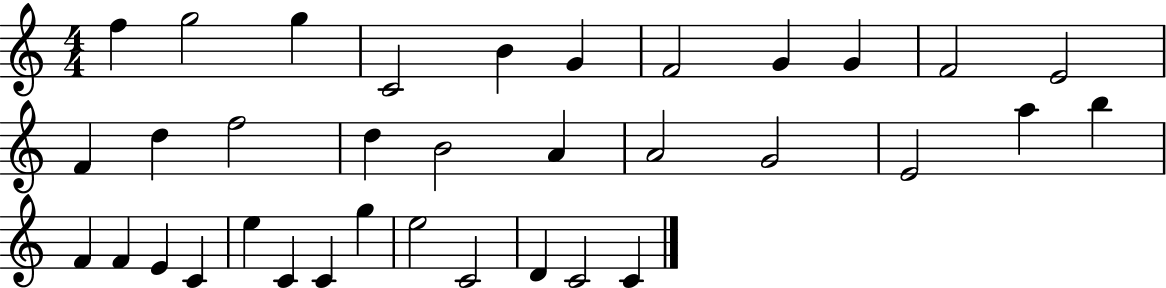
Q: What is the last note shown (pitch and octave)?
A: C4